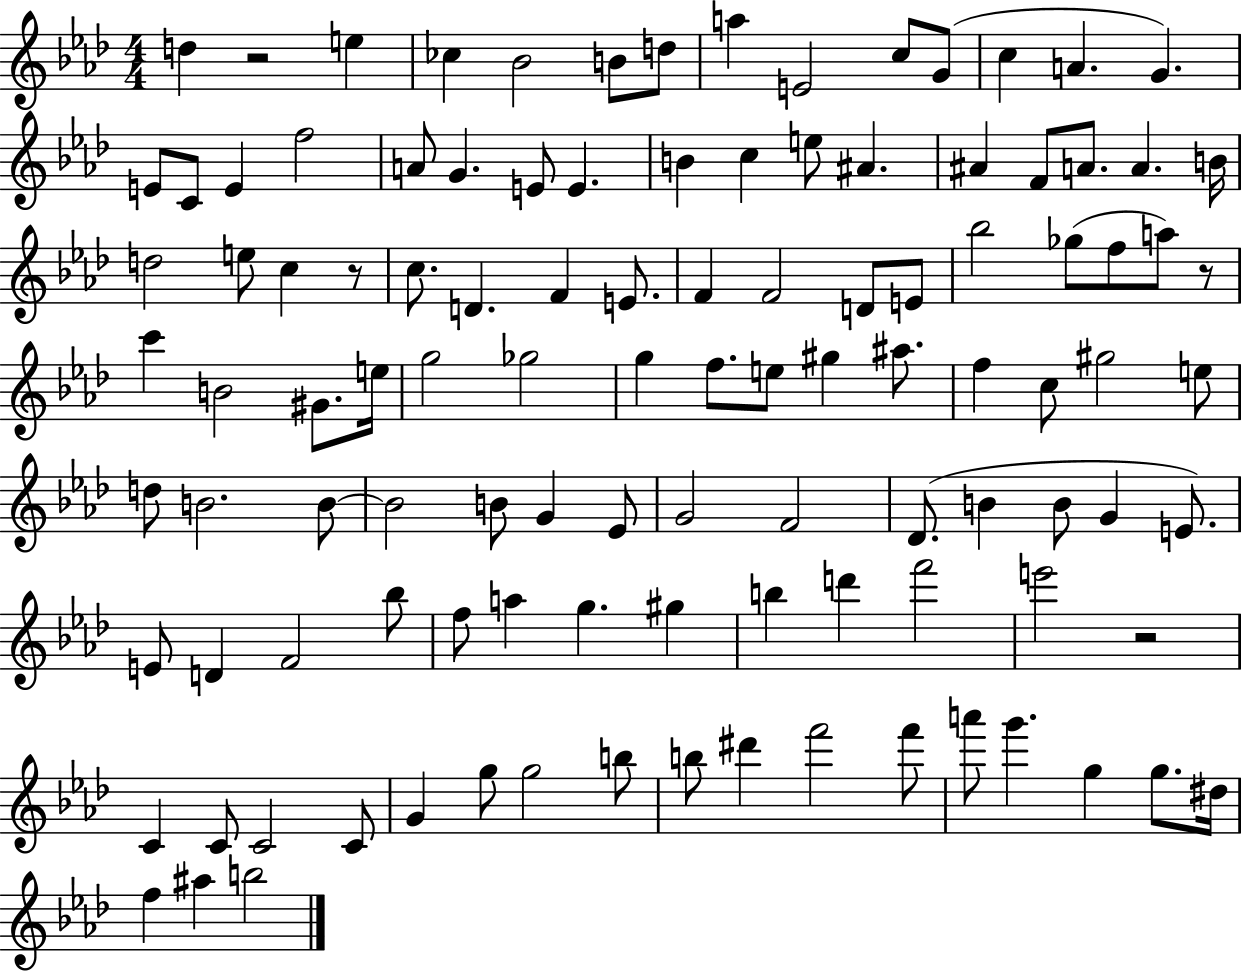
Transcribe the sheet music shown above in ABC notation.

X:1
T:
M:4/4
L:1/8
K:Ab
=d2 z4 =e2 | _c2 B4 =B =d | =a2 =E4 c (G | c2 =A3 G3) |
=E C =E2 f4 | =A G3 =E =E3 | =B2 c2 =e ^A3 | ^A2 F =A3/2 =A3 =B/2 |
=d4 =e c2 z | c3/2 =D3 F2 =E3/2 | F2 F4 =D =E | b4 (_g f =a) z |
c'2 =B4 ^G3/2 =e/2 | g4 _g4 | g2 f3/2 =e ^g2 ^a3/2 | f2 c ^g4 =e |
=d =B6 =B- | =B4 =B G2 E | G4 F4 | (D3/2 =B2 =B G2 =E3/2) |
=E =D2 F4 b | f =a2 g3 ^g2 | =b2 =d'2 f'4 | =e'4 z4 |
C2 C C4 C | G2 g g4 =b | =b ^d'2 f'4 f' | =a' g'3 g2 g3/2 ^d/2 |
f2 ^a2 =b4 |]